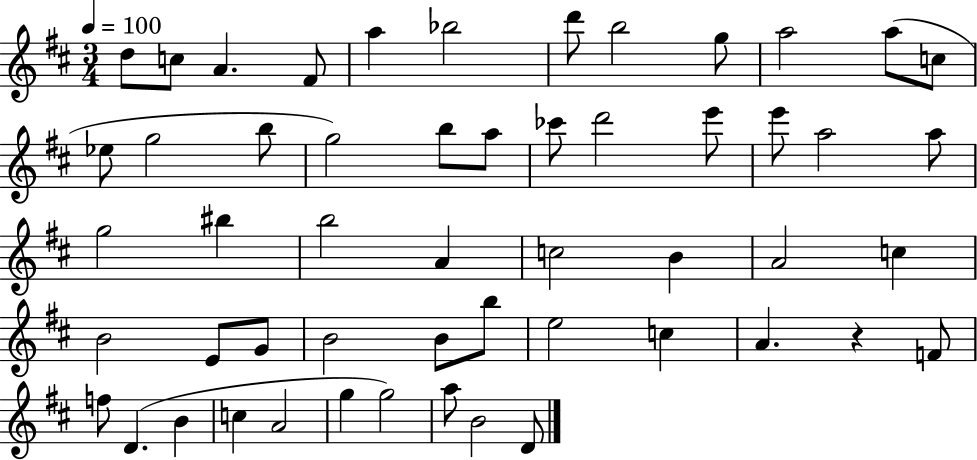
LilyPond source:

{
  \clef treble
  \numericTimeSignature
  \time 3/4
  \key d \major
  \tempo 4 = 100
  d''8 c''8 a'4. fis'8 | a''4 bes''2 | d'''8 b''2 g''8 | a''2 a''8( c''8 | \break ees''8 g''2 b''8 | g''2) b''8 a''8 | ces'''8 d'''2 e'''8 | e'''8 a''2 a''8 | \break g''2 bis''4 | b''2 a'4 | c''2 b'4 | a'2 c''4 | \break b'2 e'8 g'8 | b'2 b'8 b''8 | e''2 c''4 | a'4. r4 f'8 | \break f''8 d'4.( b'4 | c''4 a'2 | g''4 g''2) | a''8 b'2 d'8 | \break \bar "|."
}